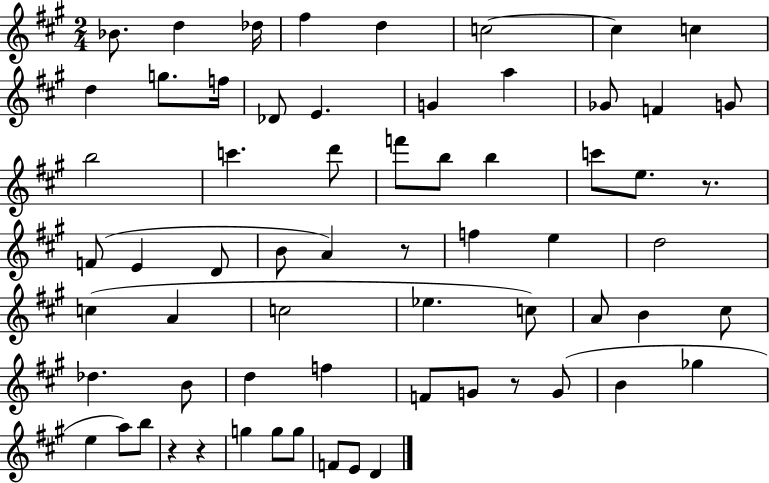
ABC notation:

X:1
T:
M:2/4
L:1/8
K:A
_B3/2 d2 _d/2 | f2 d2 | =c4- | =c2 =c2 |
d2 =g3/2 =f/2 | _D E3 | =G2 a2 | _G =F2 =G |
b4 | =c'3 d' | =f' b b2 | =c' e3/2 z3/2 |
(=F E2 D | B A2) z | =f2 e2 | d4 |
(=c2 A2 | =c4 | _e3 =c) | A B2 c |
_d3 B | d2 =f2 | =F =G z (=G | B2 _g2 |
e2 a) b | z2 z2 | =g2 =g =g | =F E D2 |]